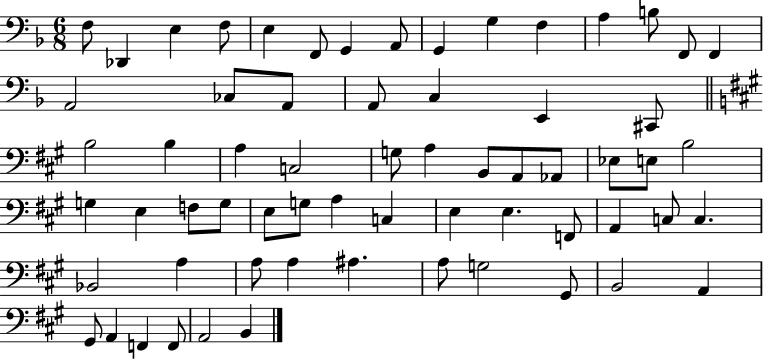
F3/e Db2/q E3/q F3/e E3/q F2/e G2/q A2/e G2/q G3/q F3/q A3/q B3/e F2/e F2/q A2/h Cb3/e A2/e A2/e C3/q E2/q C#2/e B3/h B3/q A3/q C3/h G3/e A3/q B2/e A2/e Ab2/e Eb3/e E3/e B3/h G3/q E3/q F3/e G3/e E3/e G3/e A3/q C3/q E3/q E3/q. F2/e A2/q C3/e C3/q. Bb2/h A3/q A3/e A3/q A#3/q. A3/e G3/h G#2/e B2/h A2/q G#2/e A2/q F2/q F2/e A2/h B2/q